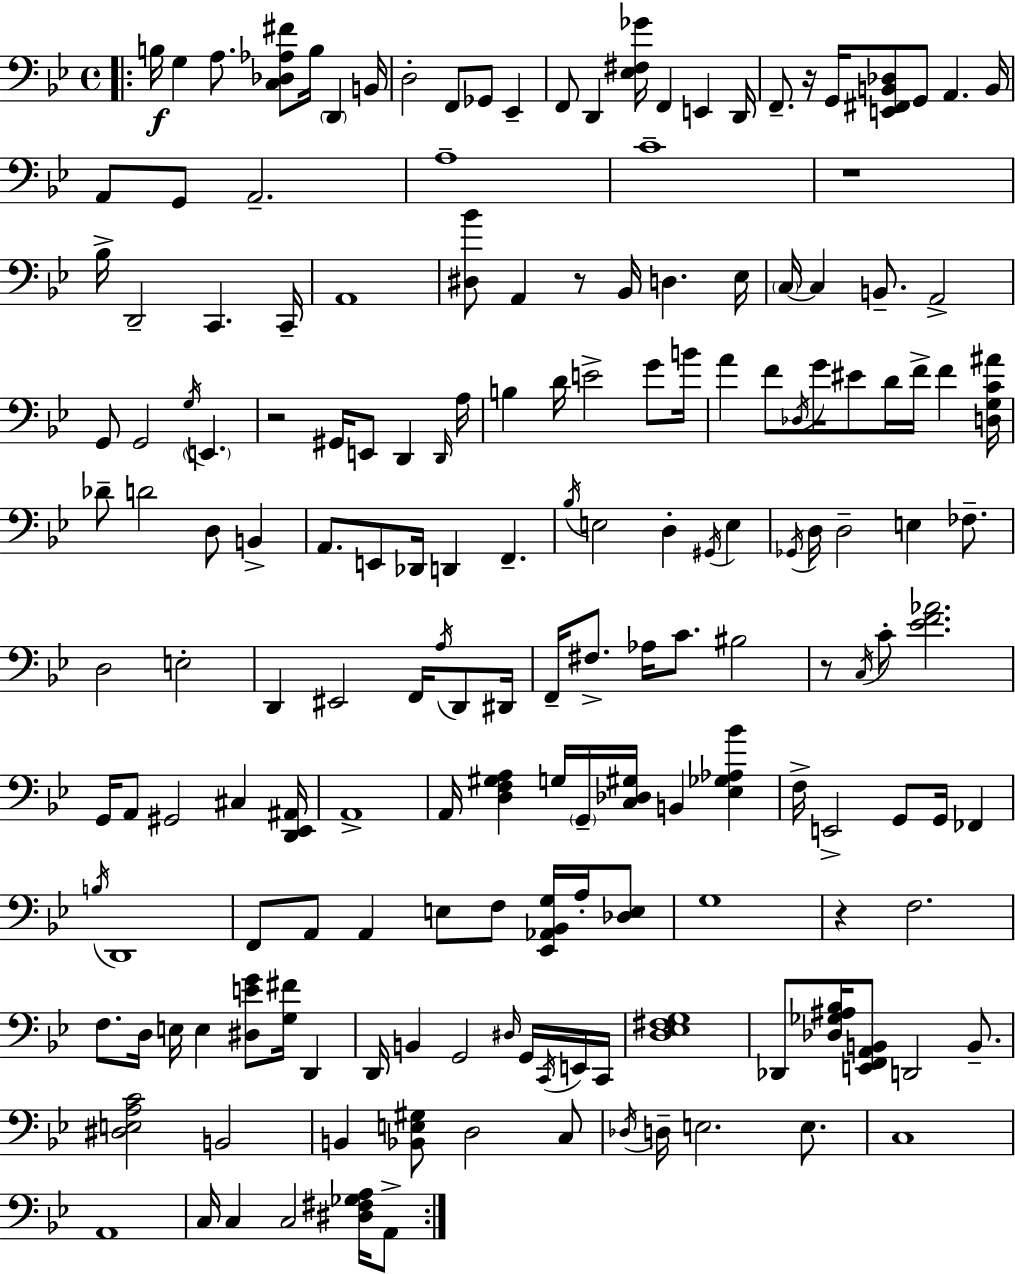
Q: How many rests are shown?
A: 6